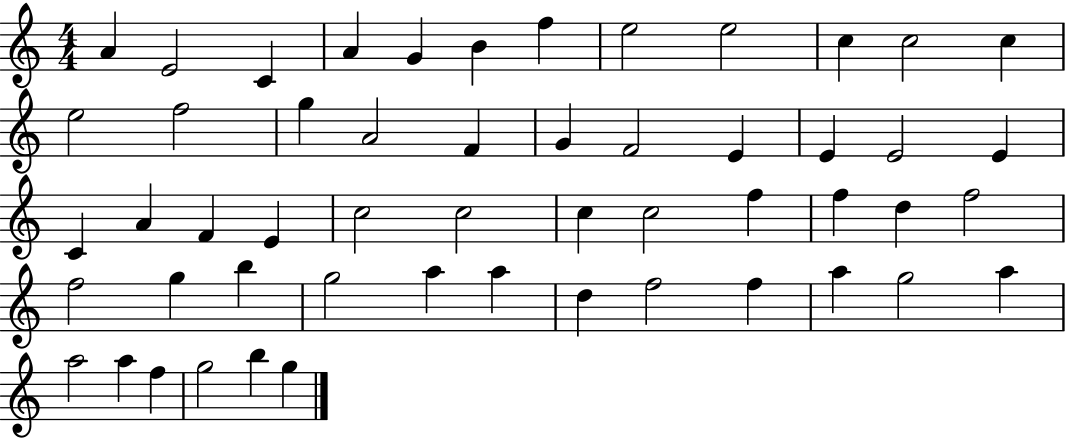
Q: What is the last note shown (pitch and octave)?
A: G5